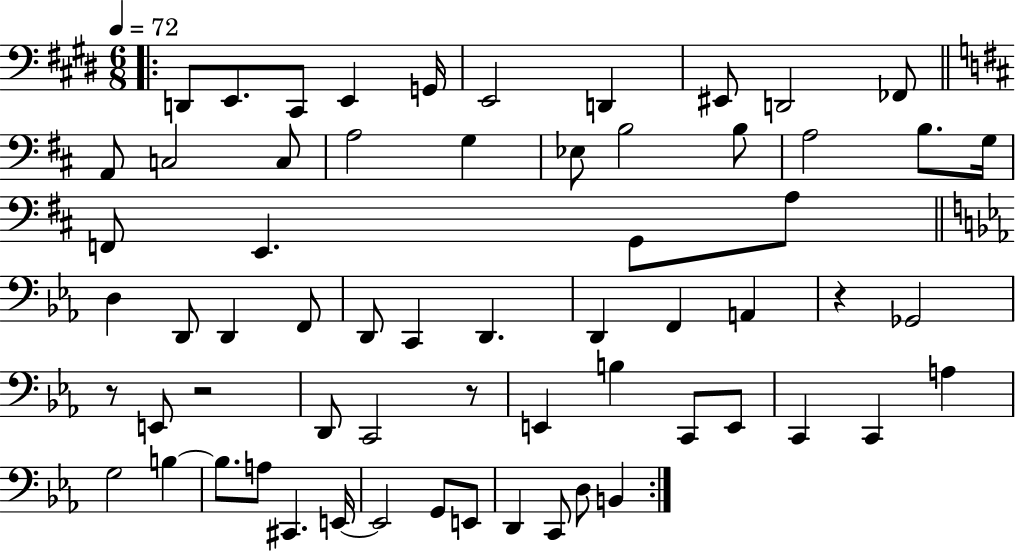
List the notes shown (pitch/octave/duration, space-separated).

D2/e E2/e. C#2/e E2/q G2/s E2/h D2/q E#2/e D2/h Fb2/e A2/e C3/h C3/e A3/h G3/q Eb3/e B3/h B3/e A3/h B3/e. G3/s F2/e E2/q. G2/e A3/e D3/q D2/e D2/q F2/e D2/e C2/q D2/q. D2/q F2/q A2/q R/q Gb2/h R/e E2/e R/h D2/e C2/h R/e E2/q B3/q C2/e E2/e C2/q C2/q A3/q G3/h B3/q B3/e. A3/e C#2/q. E2/s E2/h G2/e E2/e D2/q C2/e D3/e B2/q